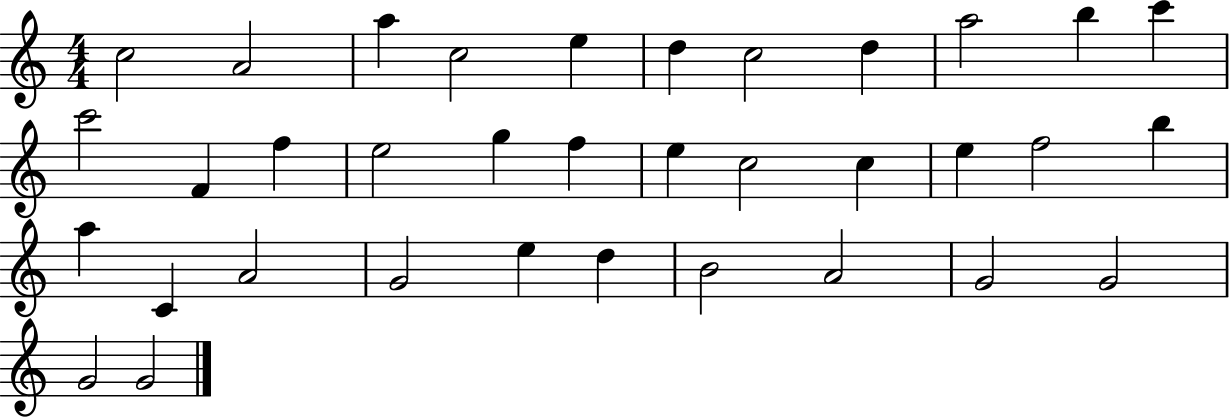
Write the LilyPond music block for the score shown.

{
  \clef treble
  \numericTimeSignature
  \time 4/4
  \key c \major
  c''2 a'2 | a''4 c''2 e''4 | d''4 c''2 d''4 | a''2 b''4 c'''4 | \break c'''2 f'4 f''4 | e''2 g''4 f''4 | e''4 c''2 c''4 | e''4 f''2 b''4 | \break a''4 c'4 a'2 | g'2 e''4 d''4 | b'2 a'2 | g'2 g'2 | \break g'2 g'2 | \bar "|."
}